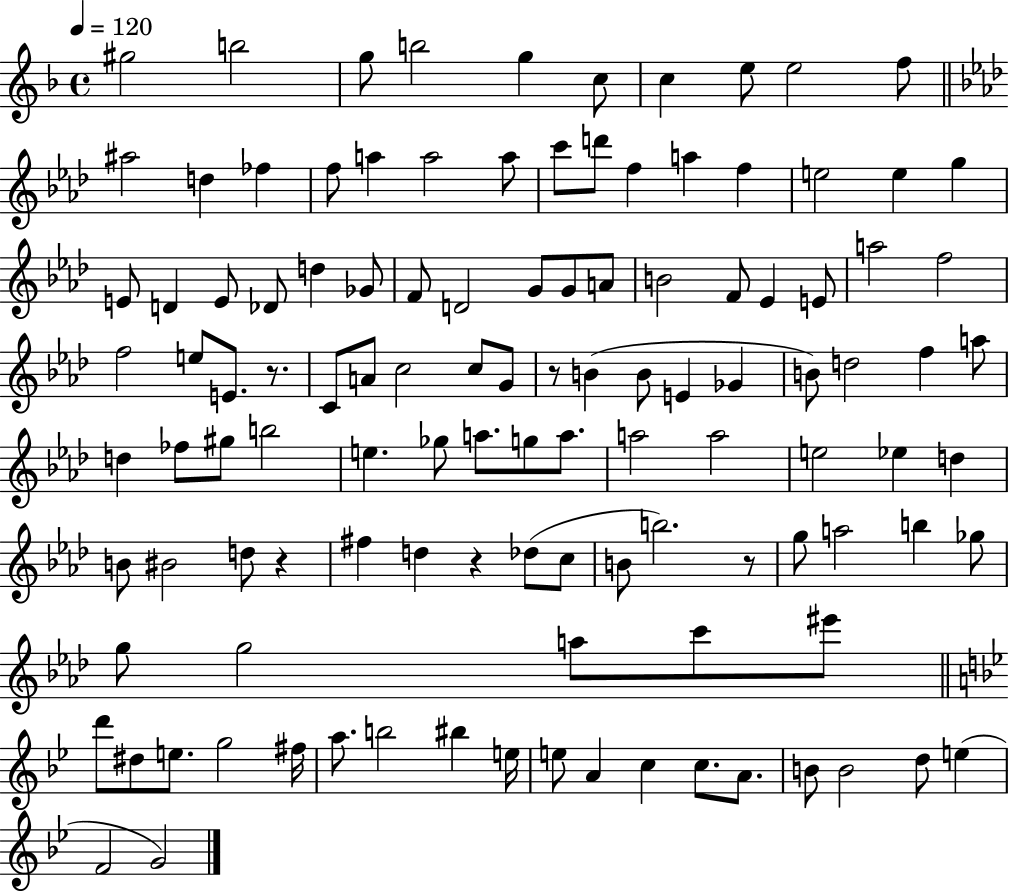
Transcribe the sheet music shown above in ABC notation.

X:1
T:
M:C
L:1/8
Q:1/4=120
K:F
^g4 =b4 | g =b4 g2 c | c2 e e4 f ||
K:Fm
^a4 =d2 _f2 | f =a2 =a4 =a | c' =d' f2 =a2 f2 | =e4 =e2 g2 |
=E =D2 =E _D =d2 _G | F =D4 G G =A | =B4 F E2 =E | =a4 f4 |
f4 =e =E3/2 z3/2 | C =A c4 c G | z (=B2 =B =E2 _G2 | =B) =d4 f2 =a |
=d2 _f ^g =b4 | =e3 _g =a3/2 =g =a3/2 | =a4 =a4 | =e4 _e2 =d2 |
=B ^B4 =d z2 | ^f2 =d2 z2 (_d c | =B =b6) z | g =a4 =b2 _g |
g g4 =a c' ^e' ||
K:Bb
d' ^d =e3/2 g4 ^f/2 | a3/2 =b4 ^b2 =e/2 | =e A2 c2 c3/2 A3/2 | =B =B4 d (=e2 |
F4 G4) |]